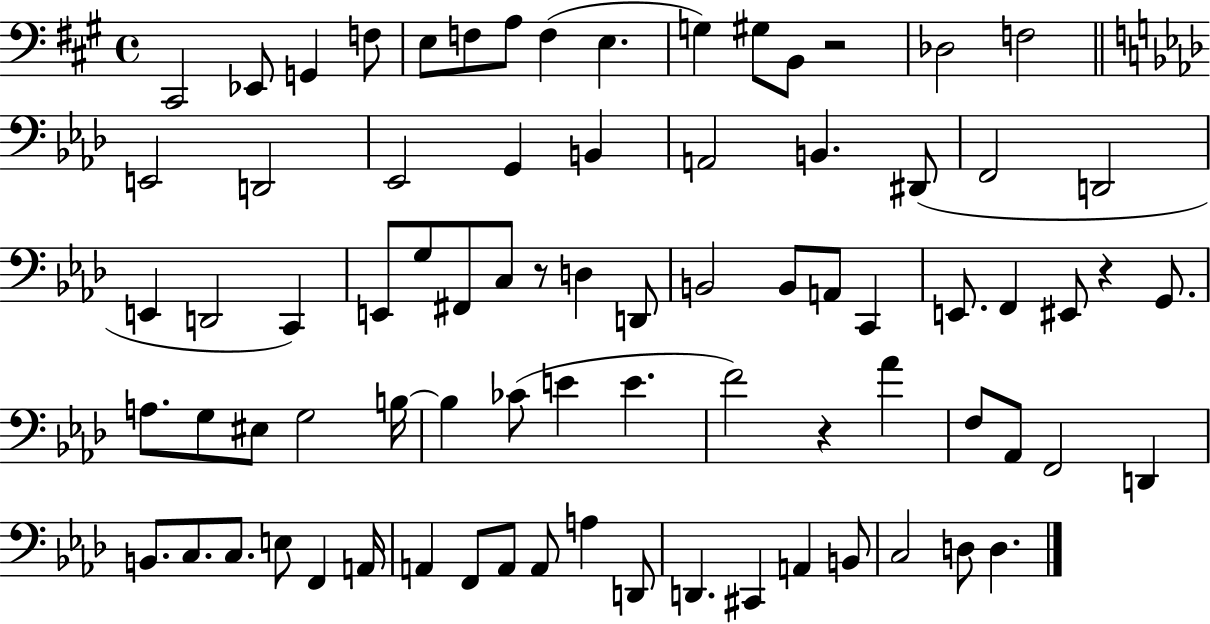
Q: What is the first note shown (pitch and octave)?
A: C#2